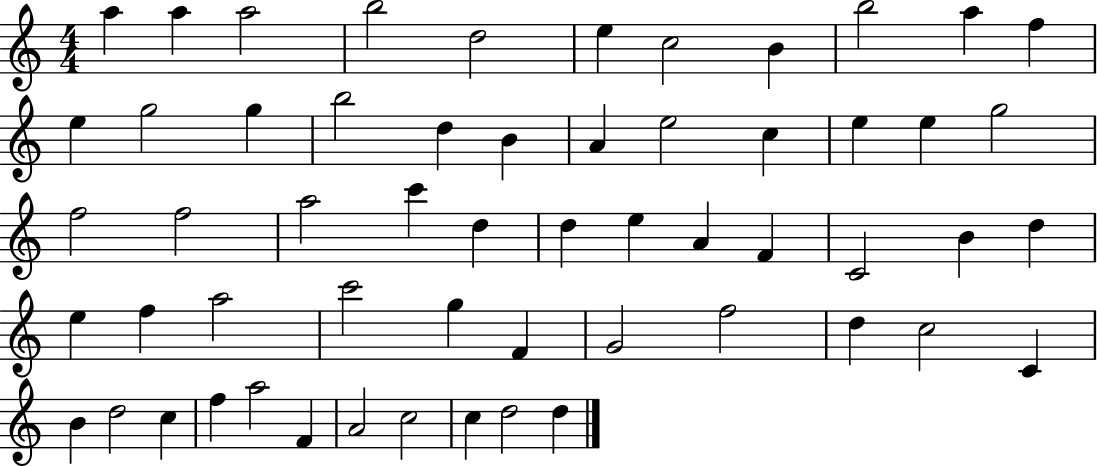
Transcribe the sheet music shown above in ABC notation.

X:1
T:
M:4/4
L:1/8
K:C
a2 a2 a4 | b4 d4 | e2 c4 B2 | b4 a2 f2 |
e2 g4 g2 | b4 d2 B2 | A2 e4 c2 | e2 e2 g4 |
f4 f4 | a4 c'2 d2 | d2 e2 A2 F2 | C4 B2 d2 |
e2 f2 a4 | c'4 g2 F2 | G4 f4 | d2 c4 C2 |
B2 d4 c2 | f2 a4 F2 | A4 c4 | c2 d4 d2 |]